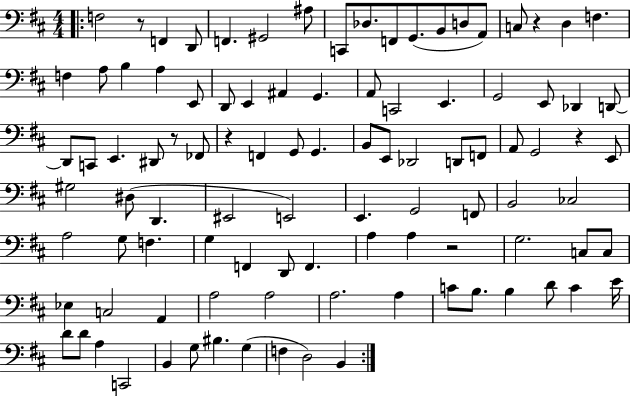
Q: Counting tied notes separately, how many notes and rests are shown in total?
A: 100